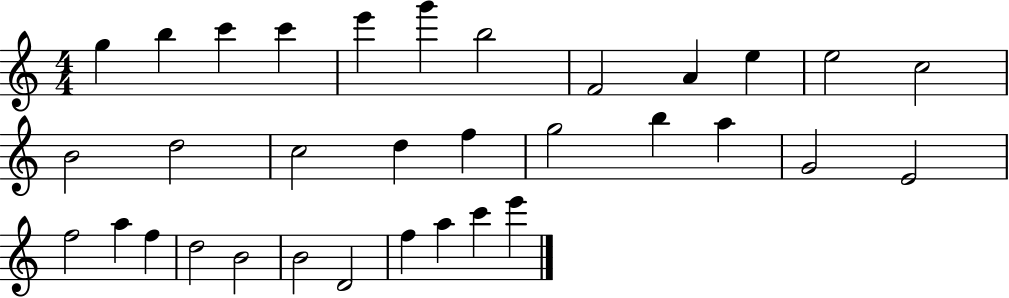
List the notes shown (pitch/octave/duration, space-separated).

G5/q B5/q C6/q C6/q E6/q G6/q B5/h F4/h A4/q E5/q E5/h C5/h B4/h D5/h C5/h D5/q F5/q G5/h B5/q A5/q G4/h E4/h F5/h A5/q F5/q D5/h B4/h B4/h D4/h F5/q A5/q C6/q E6/q